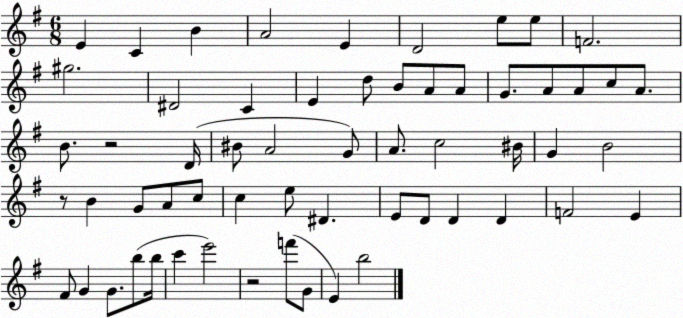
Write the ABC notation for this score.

X:1
T:
M:6/8
L:1/8
K:G
E2 C2 B2 | A4 E2 | D4 e e | =F6 |
^g6 | ^D4 C2 | E2 d B A A | G3/2 A A c A3/2 |
B3/2 z4 (D/2 | ^B A4 G) | A3/2 c4 ^B/2 | G2 B4 |
z B2 G A c | c2 e ^D3 | E D D2 D2 | =F4 E2 |
F G2 G3/2 (b b/2 | c'2 e'4) | z4 (=f' G | E2) b4 |]